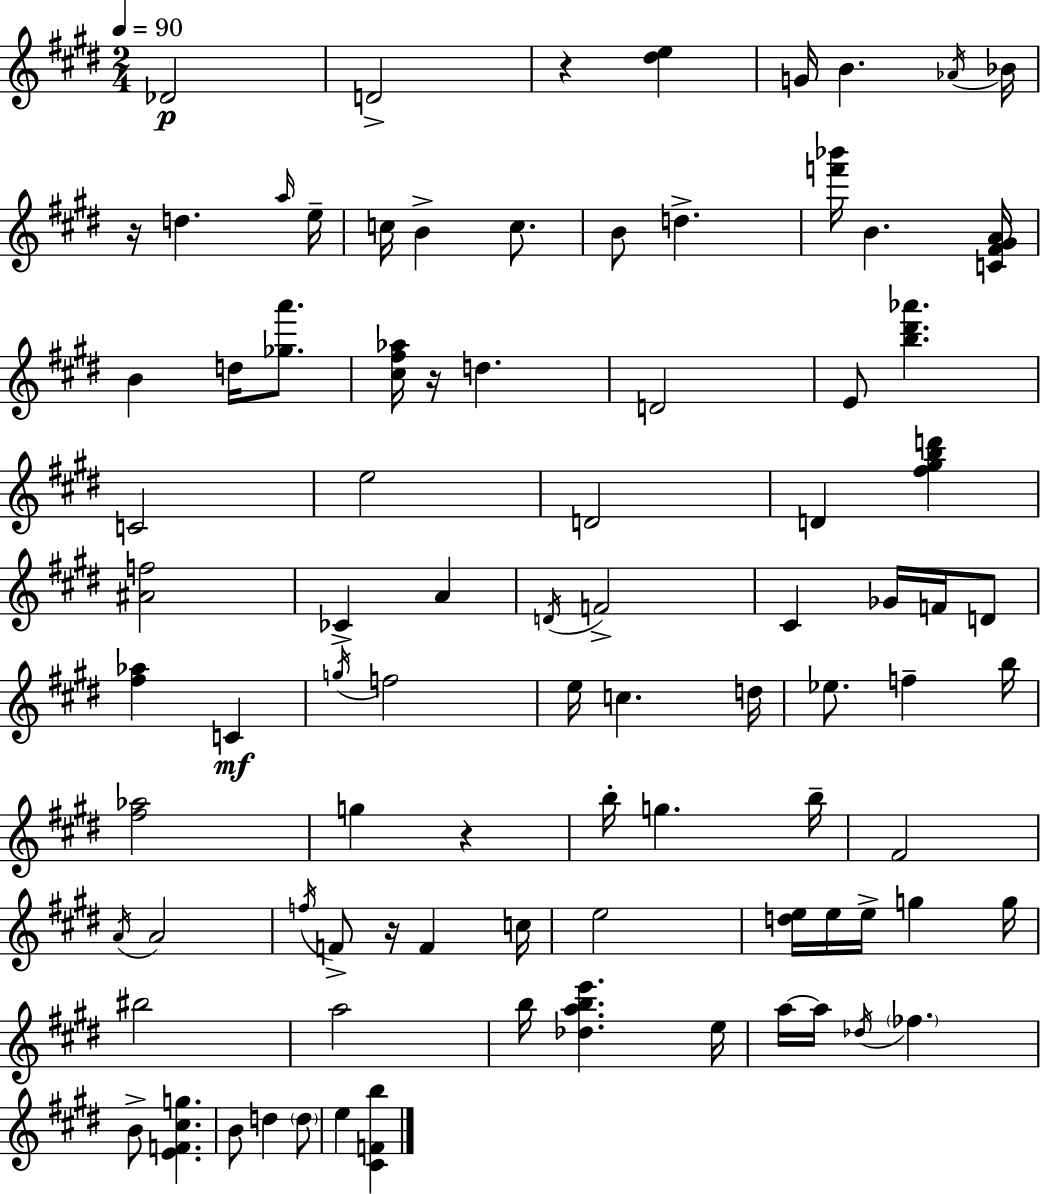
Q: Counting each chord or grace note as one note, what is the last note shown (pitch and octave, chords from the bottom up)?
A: [C#4,F4,B5]